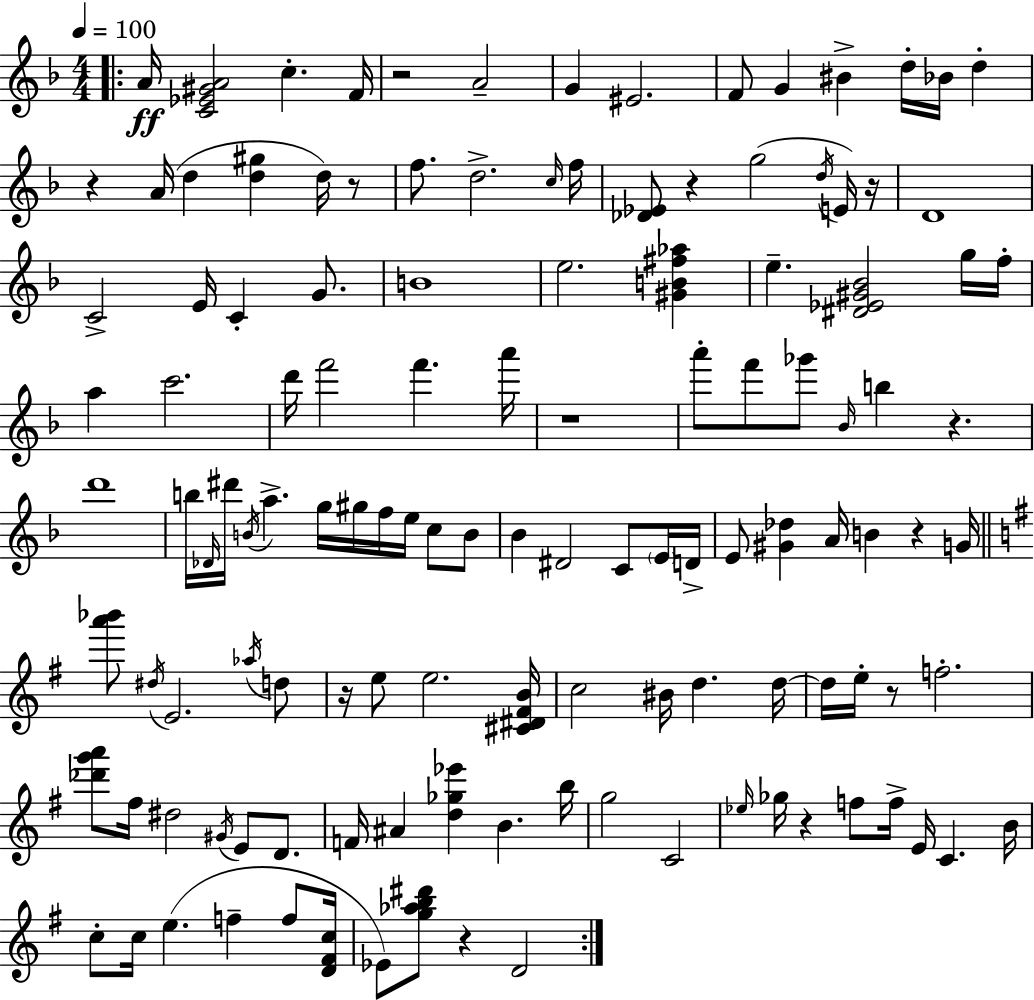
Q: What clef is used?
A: treble